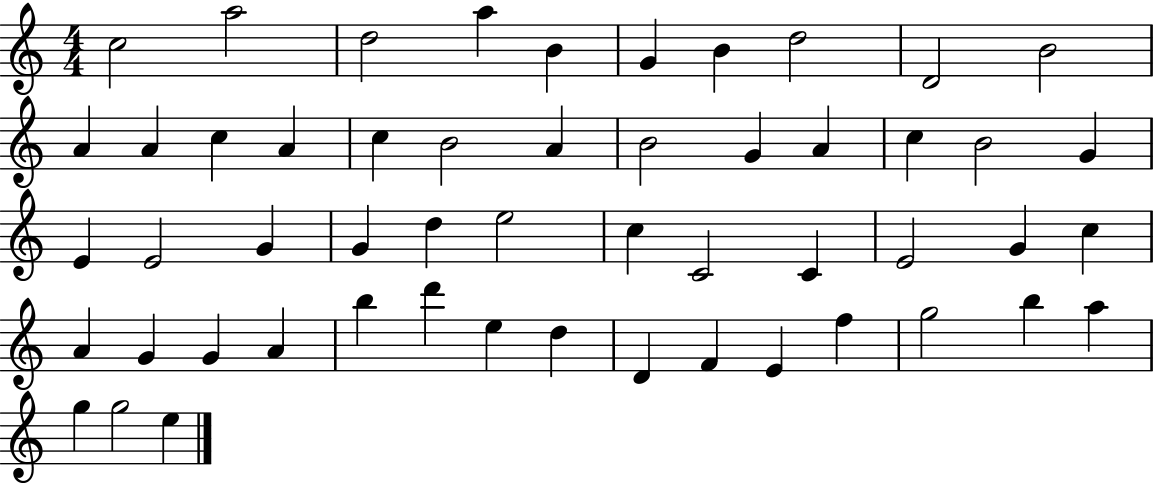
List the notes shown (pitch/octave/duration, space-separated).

C5/h A5/h D5/h A5/q B4/q G4/q B4/q D5/h D4/h B4/h A4/q A4/q C5/q A4/q C5/q B4/h A4/q B4/h G4/q A4/q C5/q B4/h G4/q E4/q E4/h G4/q G4/q D5/q E5/h C5/q C4/h C4/q E4/h G4/q C5/q A4/q G4/q G4/q A4/q B5/q D6/q E5/q D5/q D4/q F4/q E4/q F5/q G5/h B5/q A5/q G5/q G5/h E5/q